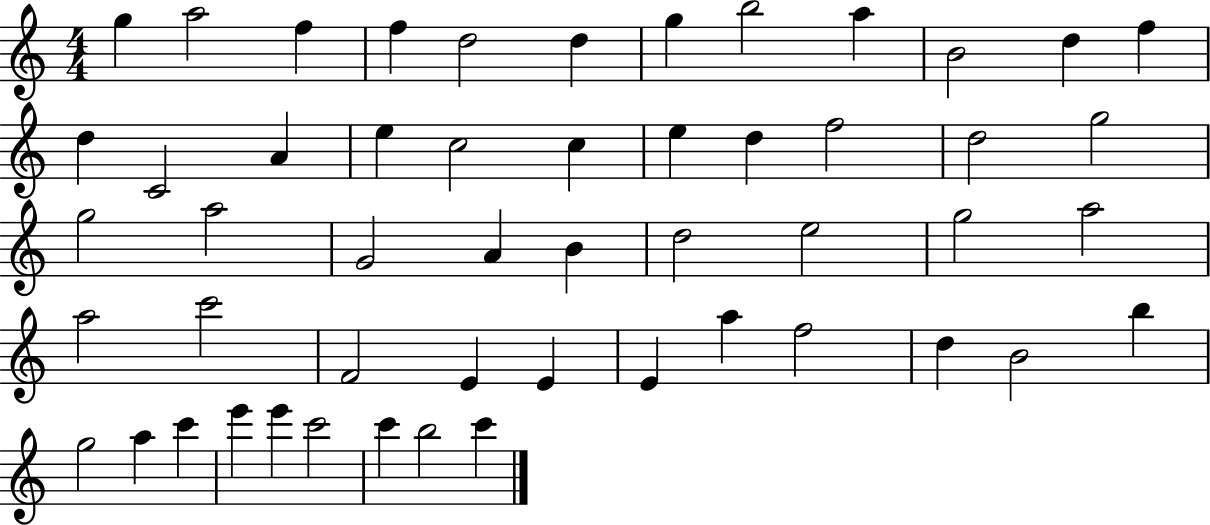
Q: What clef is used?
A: treble